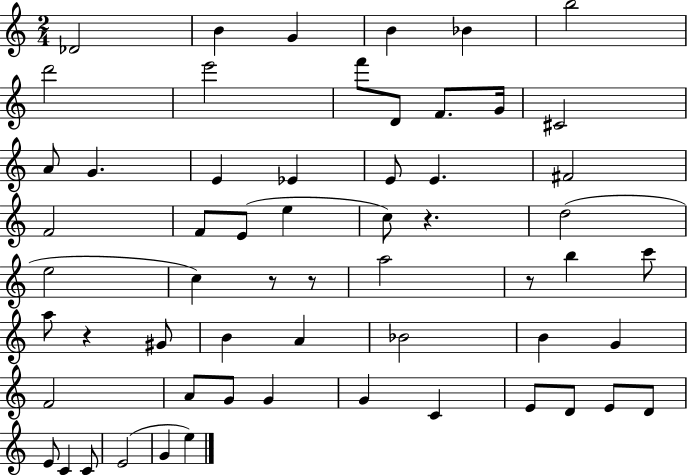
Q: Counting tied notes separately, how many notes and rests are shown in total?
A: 59